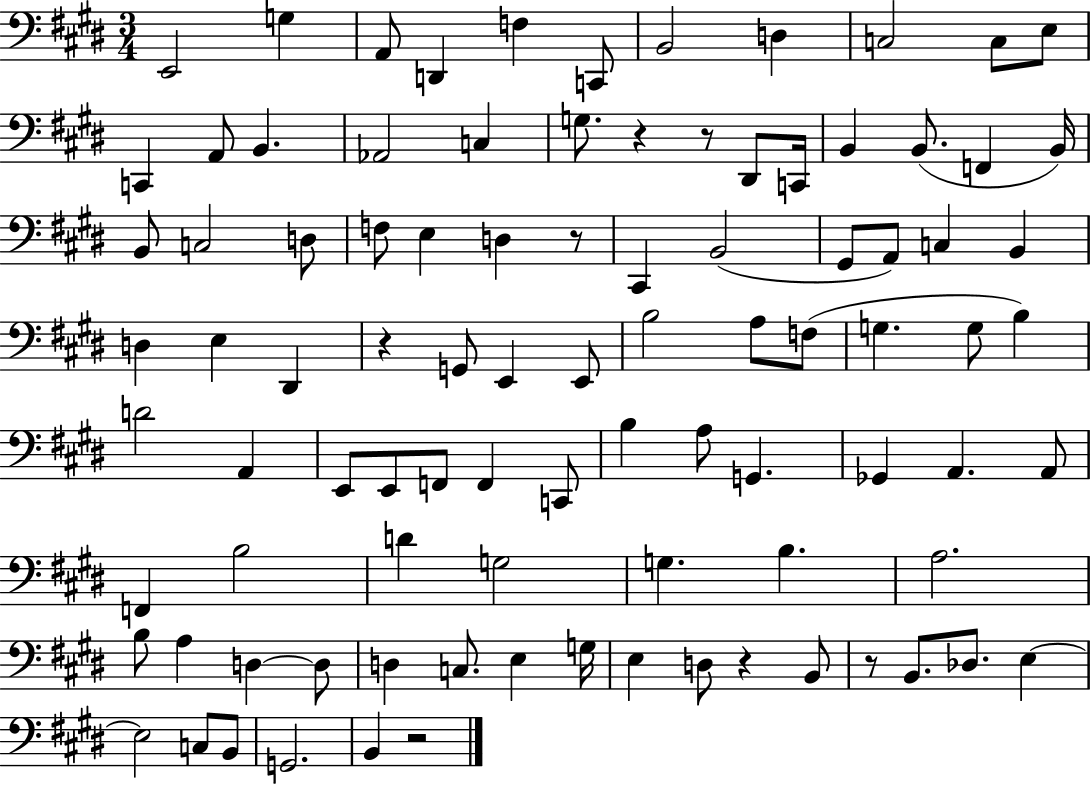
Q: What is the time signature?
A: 3/4